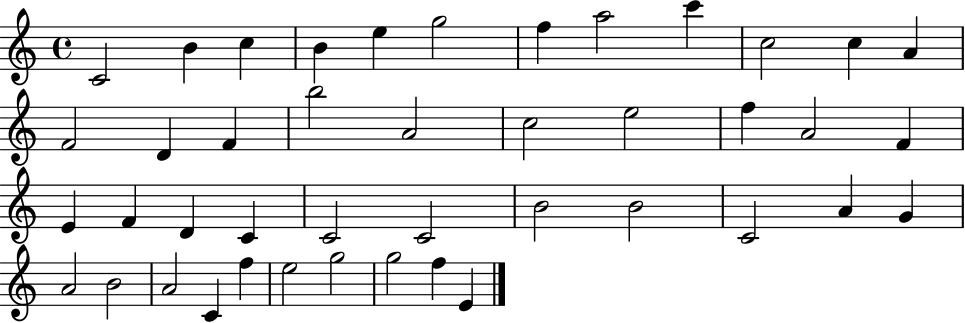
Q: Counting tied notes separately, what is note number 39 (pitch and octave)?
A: E5